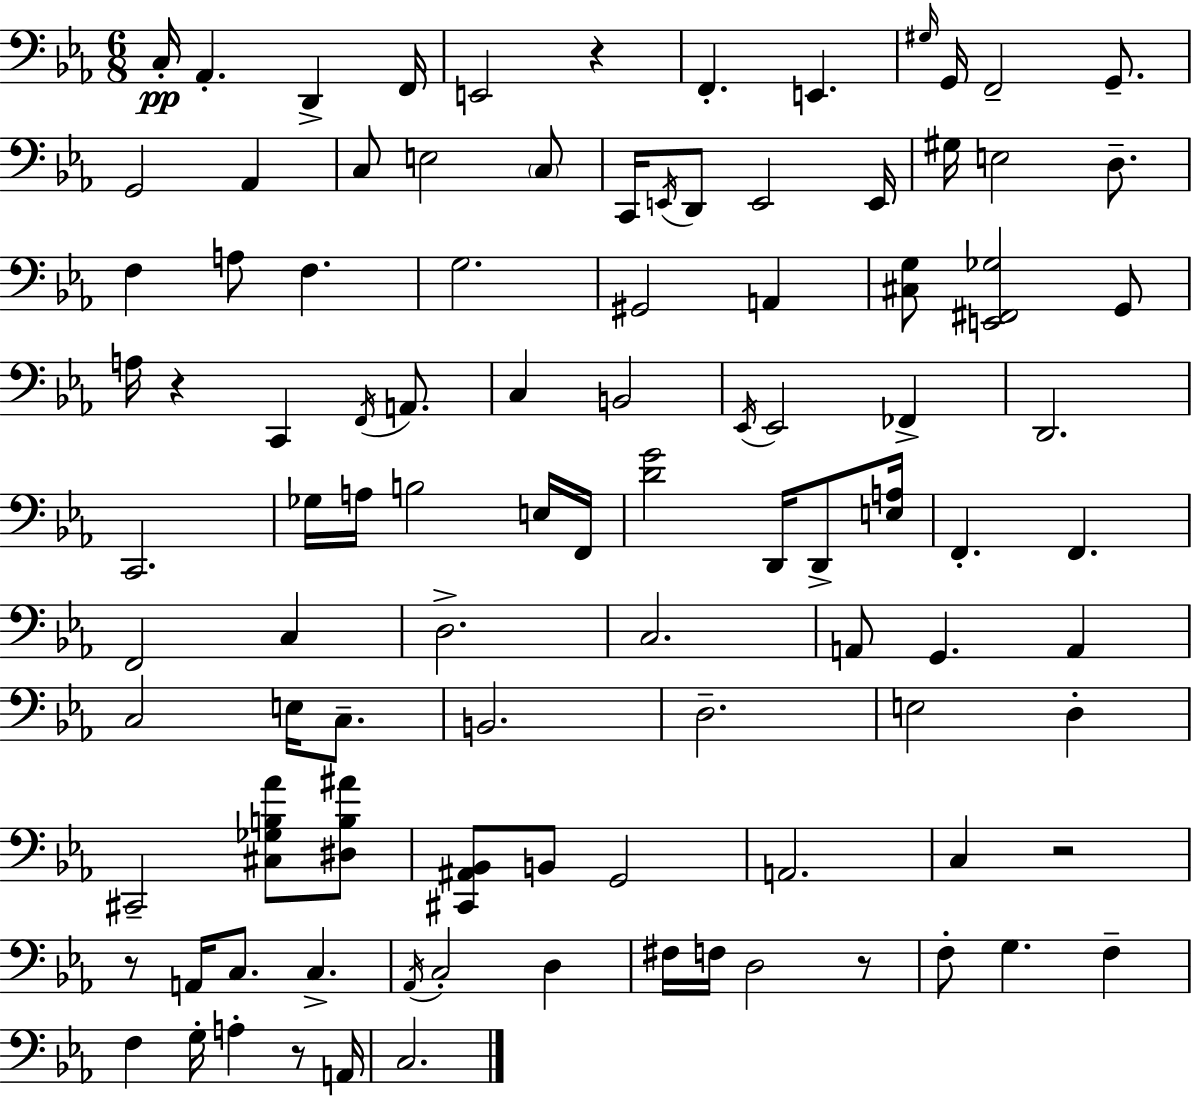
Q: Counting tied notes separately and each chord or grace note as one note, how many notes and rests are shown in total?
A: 100